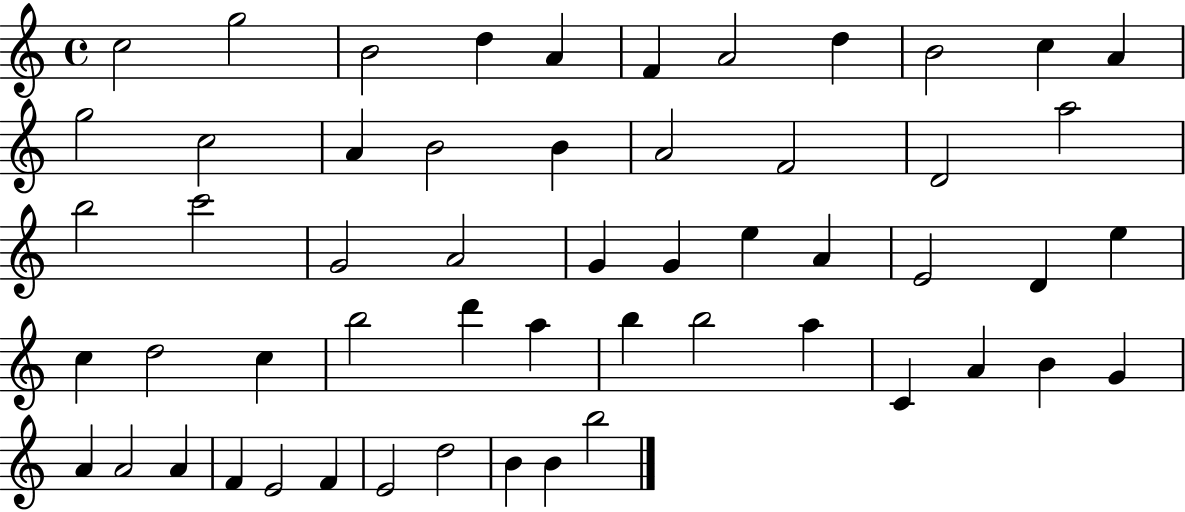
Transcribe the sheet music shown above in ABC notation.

X:1
T:
M:C
L:1/8
K:C
c4 g4 | B4 d2 A2 | F2 A4 d2 | B4 c2 A2 |
g4 c4 | A2 B4 B2 | A4 F4 | D4 a4 |
b4 c'4 | G4 A4 | G2 G2 e2 A2 | E4 D2 e2 |
c2 d4 c2 | b4 d'2 a2 | b2 b4 a2 | C2 A2 B2 G2 |
A2 A4 A2 | F2 E4 F2 | E4 d4 | B2 B2 b4 |]